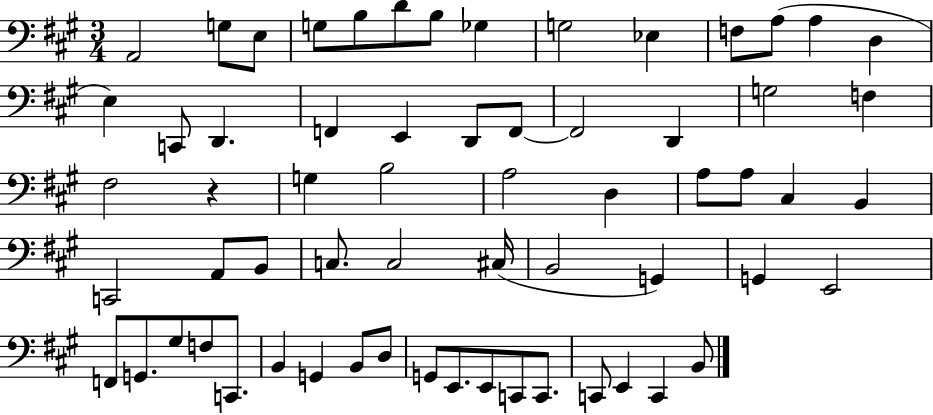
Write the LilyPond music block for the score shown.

{
  \clef bass
  \numericTimeSignature
  \time 3/4
  \key a \major
  a,2 g8 e8 | g8 b8 d'8 b8 ges4 | g2 ees4 | f8 a8( a4 d4 | \break e4) c,8 d,4. | f,4 e,4 d,8 f,8~ | f,2 d,4 | g2 f4 | \break fis2 r4 | g4 b2 | a2 d4 | a8 a8 cis4 b,4 | \break c,2 a,8 b,8 | c8. c2 cis16( | b,2 g,4) | g,4 e,2 | \break f,8 g,8. gis8 f8 c,8. | b,4 g,4 b,8 d8 | g,8 e,8. e,8 c,8 c,8. | c,8 e,4 c,4 b,8 | \break \bar "|."
}